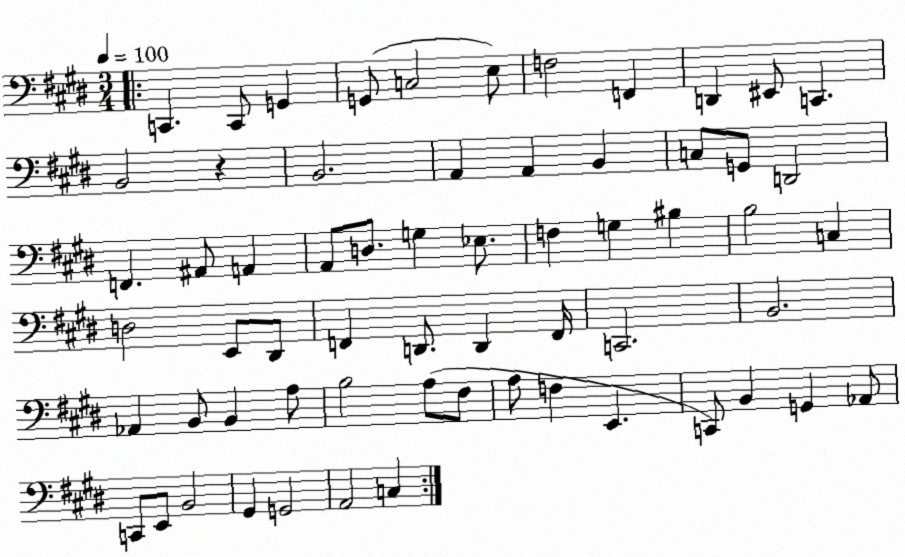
X:1
T:
M:3/4
L:1/8
Q:1/4=100
K:E clef=bass
|: =C,,3 =C,, =G,,2 | (=G,, =C,4 E,) | =F,4 =F,,2 | =D,,2 ^E,, =C,,3 |
B,,4 z2 | B,,6 | A,,2 A,,2 B,,2 | =C, =G,, =D,,4 |
=F,,3 ^A,, =A,,2 | A,, =D,3/2 =G,2 _E,3/2 | =F,2 =G,2 ^B,2 | B,4 =C,2 |
=D,4 E,, ^D,, | =F,,2 =D,,3/2 =D,,2 =F,,/2 | =C,,6 | B,,6 |
_A,,2 B,, B,,2 =A, | B,4 (A, F, | A, =F,2 E,,3 | =C,,) B,,2 =G,,2 _A,, |
=C,, E,, B,,4 | G,,2 =G,,4 | A,,4 =C,2 :|